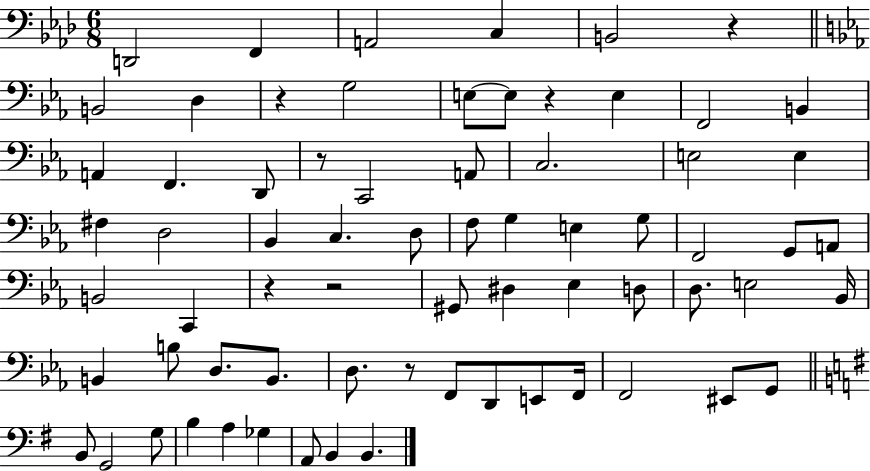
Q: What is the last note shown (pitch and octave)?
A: B2